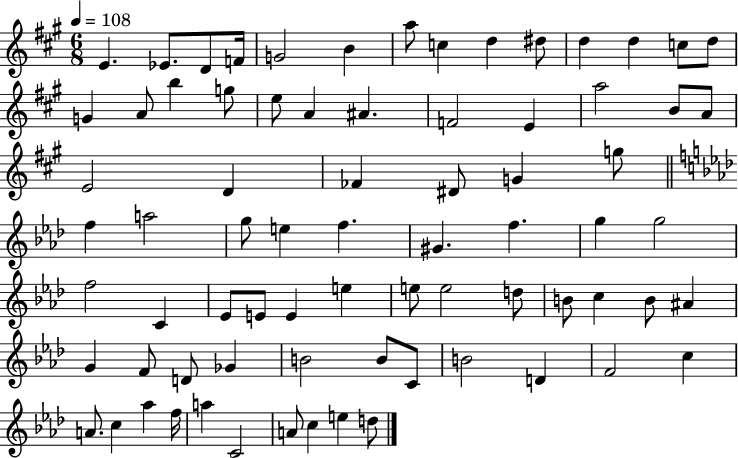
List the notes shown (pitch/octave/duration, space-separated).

E4/q. Eb4/e. D4/e F4/s G4/h B4/q A5/e C5/q D5/q D#5/e D5/q D5/q C5/e D5/e G4/q A4/e B5/q G5/e E5/e A4/q A#4/q. F4/h E4/q A5/h B4/e A4/e E4/h D4/q Fb4/q D#4/e G4/q G5/e F5/q A5/h G5/e E5/q F5/q. G#4/q. F5/q. G5/q G5/h F5/h C4/q Eb4/e E4/e E4/q E5/q E5/e E5/h D5/e B4/e C5/q B4/e A#4/q G4/q F4/e D4/e Gb4/q B4/h B4/e C4/e B4/h D4/q F4/h C5/q A4/e. C5/q Ab5/q F5/s A5/q C4/h A4/e C5/q E5/q D5/e